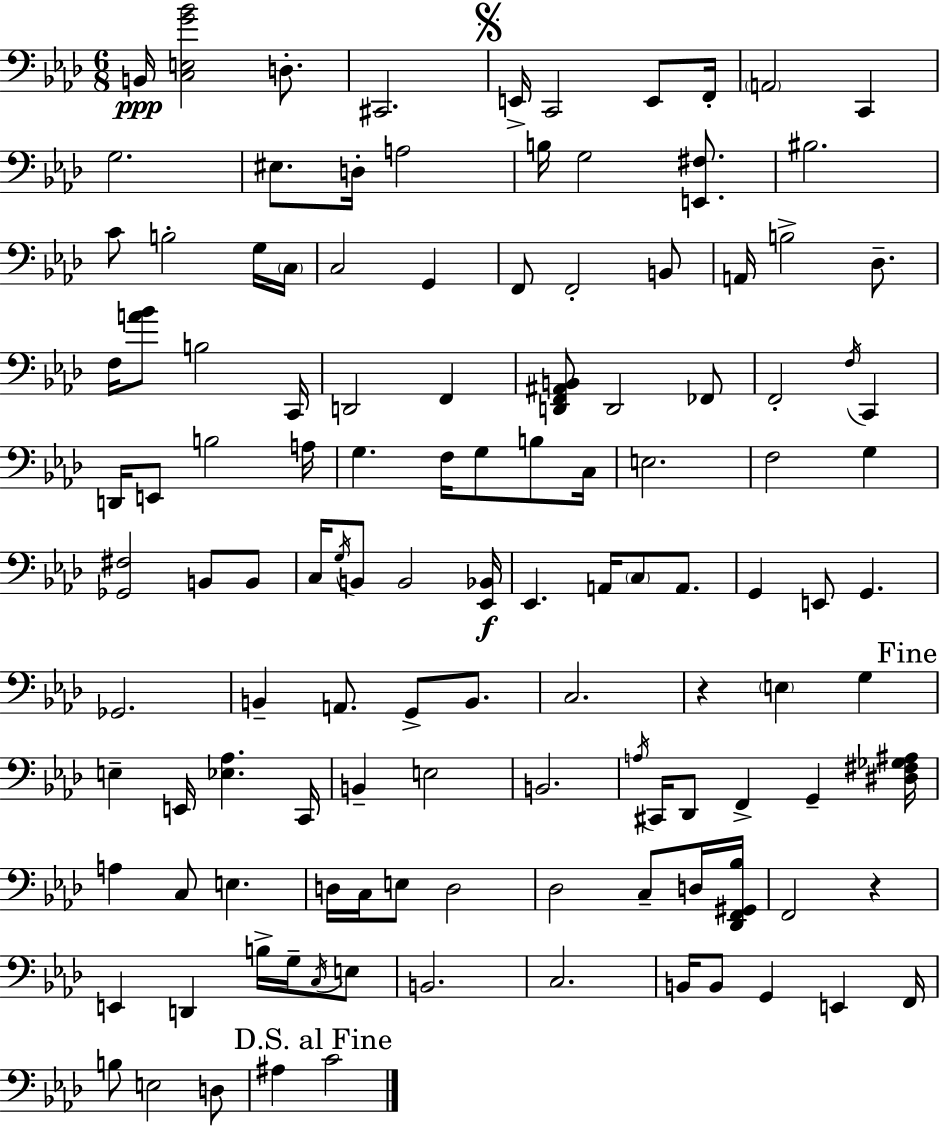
{
  \clef bass
  \numericTimeSignature
  \time 6/8
  \key f \minor
  b,16\ppp <c e g' bes'>2 d8.-. | cis,2. | \mark \markup { \musicglyph "scripts.segno" } e,16-> c,2 e,8 f,16-. | \parenthesize a,2 c,4 | \break g2. | eis8. d16-. a2 | b16 g2 <e, fis>8. | bis2. | \break c'8 b2-. g16 \parenthesize c16 | c2 g,4 | f,8 f,2-. b,8 | a,16 b2-> des8.-- | \break f16 <a' bes'>8 b2 c,16 | d,2 f,4 | <d, f, ais, b,>8 d,2 fes,8 | f,2-. \acciaccatura { f16 } c,4 | \break d,16 e,8 b2 a16 | g4. f16 g8 b8 c16 | e2. | f2 g4 | \break <ges, fis>2 b,8 b,8 | c16 \acciaccatura { g16 } b,8 b,2 <ees, bes,>16\f | ees,4. a,16 \parenthesize c8 a,8. | g,4 e,8 g,4. | \break ges,2. | b,4-- a,8. g,8-> b,8. | c2. | r4 \parenthesize e4 g4 | \break \once \override Score.RehearsalMark.break-visibility = #begin-of-line-invisible \once \override Score.RehearsalMark.self-alignment-X = #RIGHT \mark "Fine" e4-- e,16 <ees aes>4. c,16 | b,4-- e2 | b,2. | \acciaccatura { a16 } cis,16 des,8 f,4-> g,4-- <dis fis ges ais>16 | \break a4 c8 e4. | d16 c16 e8 d2 | des2 c8-- d16 <des, f, gis, bes>16 | f,2 r4 | \break e,4 d,4 b16-> g16-- \acciaccatura { c16 } e8 | b,2. | c2. | b,16 b,8 g,4 e,4 f,16 | \break b8 e2 d8 | ais4 c'2 | \once \override Score.RehearsalMark.break-visibility = #begin-of-line-invisible \once \override Score.RehearsalMark.self-alignment-X = #RIGHT \mark "D.S. al Fine" \bar "|."
}